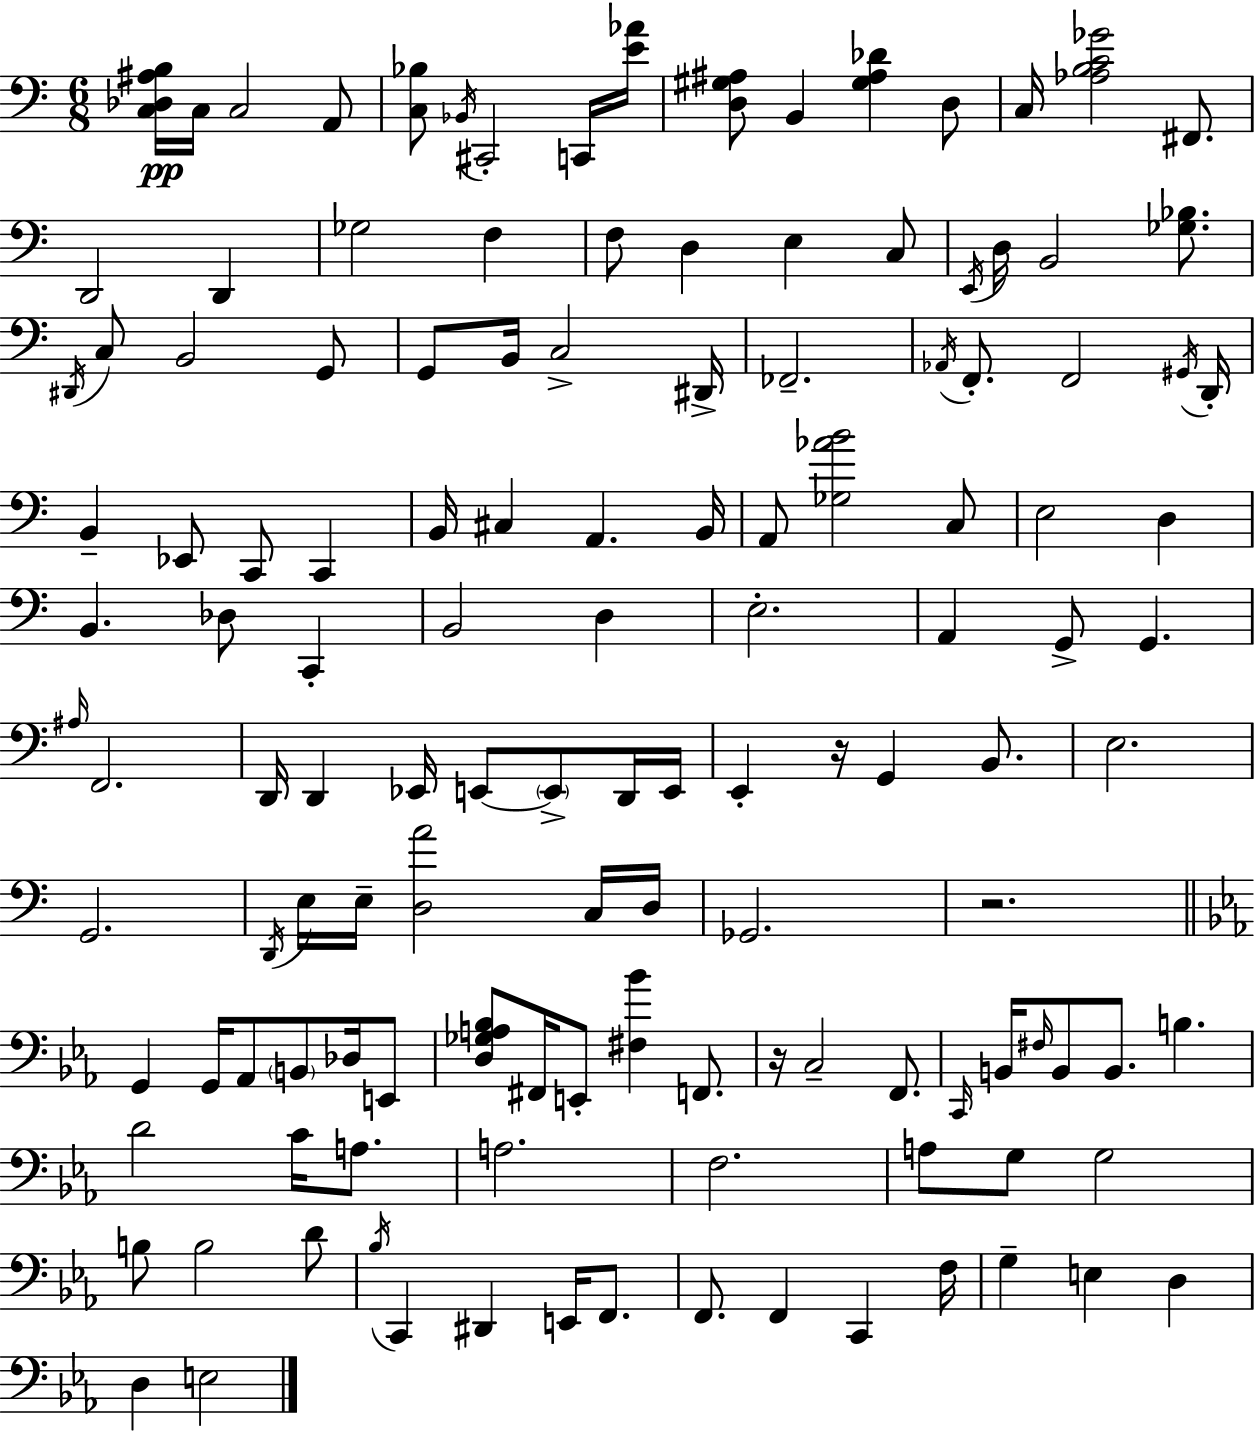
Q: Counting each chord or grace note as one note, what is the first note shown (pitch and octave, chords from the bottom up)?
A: [C3,Db3,A#3,B3]